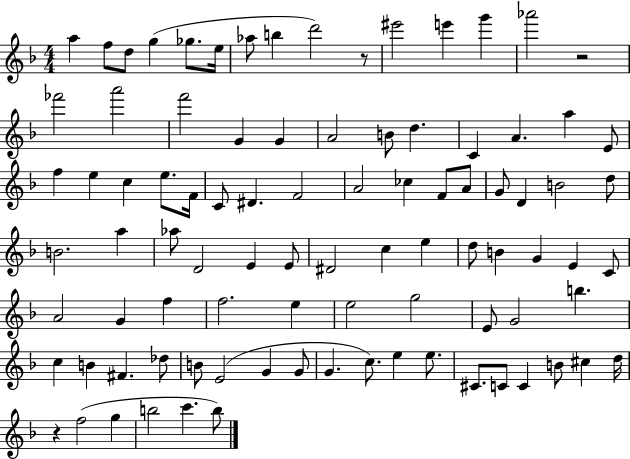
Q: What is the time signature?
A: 4/4